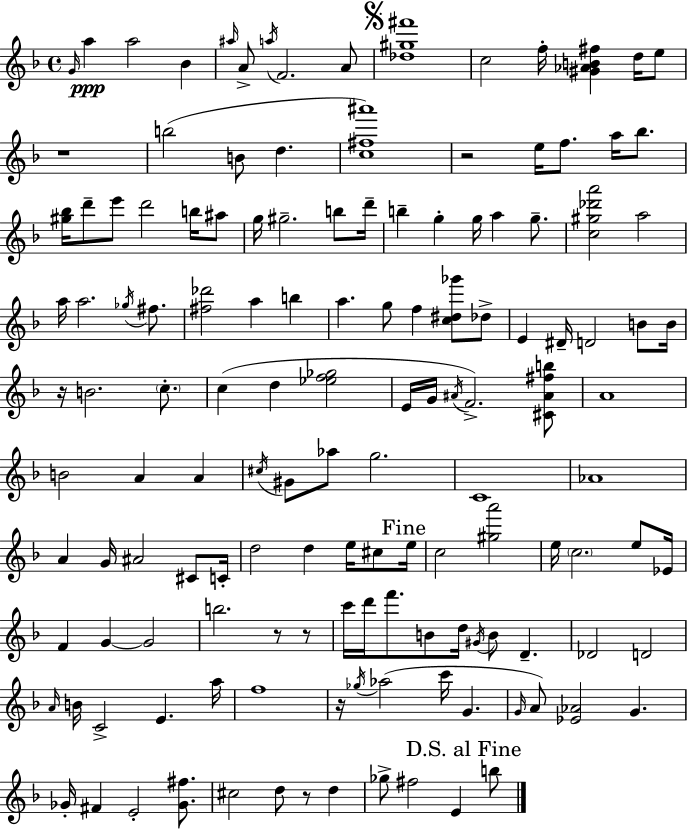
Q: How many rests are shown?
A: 7